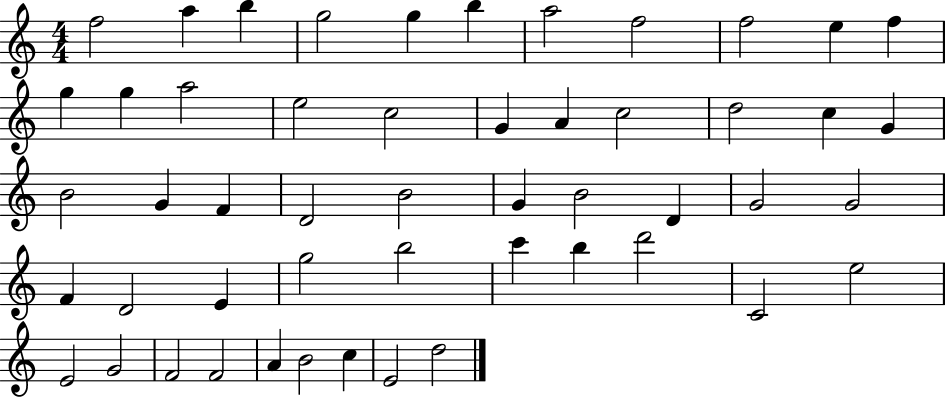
X:1
T:
M:4/4
L:1/8
K:C
f4 a2 b2 | g4 g2 b2 | a4 f4 | f4 e2 f2 |
g2 g2 a4 | e4 c4 | G2 A2 c4 | d4 c2 G2 |
B4 G2 F2 | D4 B4 | G2 B4 D2 | G4 G4 |
F2 D4 E2 | g4 b4 | c'2 b2 d'4 | C4 e4 |
E4 G4 | F4 F4 | A2 B4 c2 | E4 d4 |]